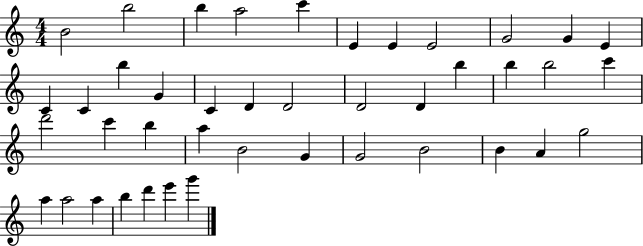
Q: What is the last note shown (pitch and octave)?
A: G6